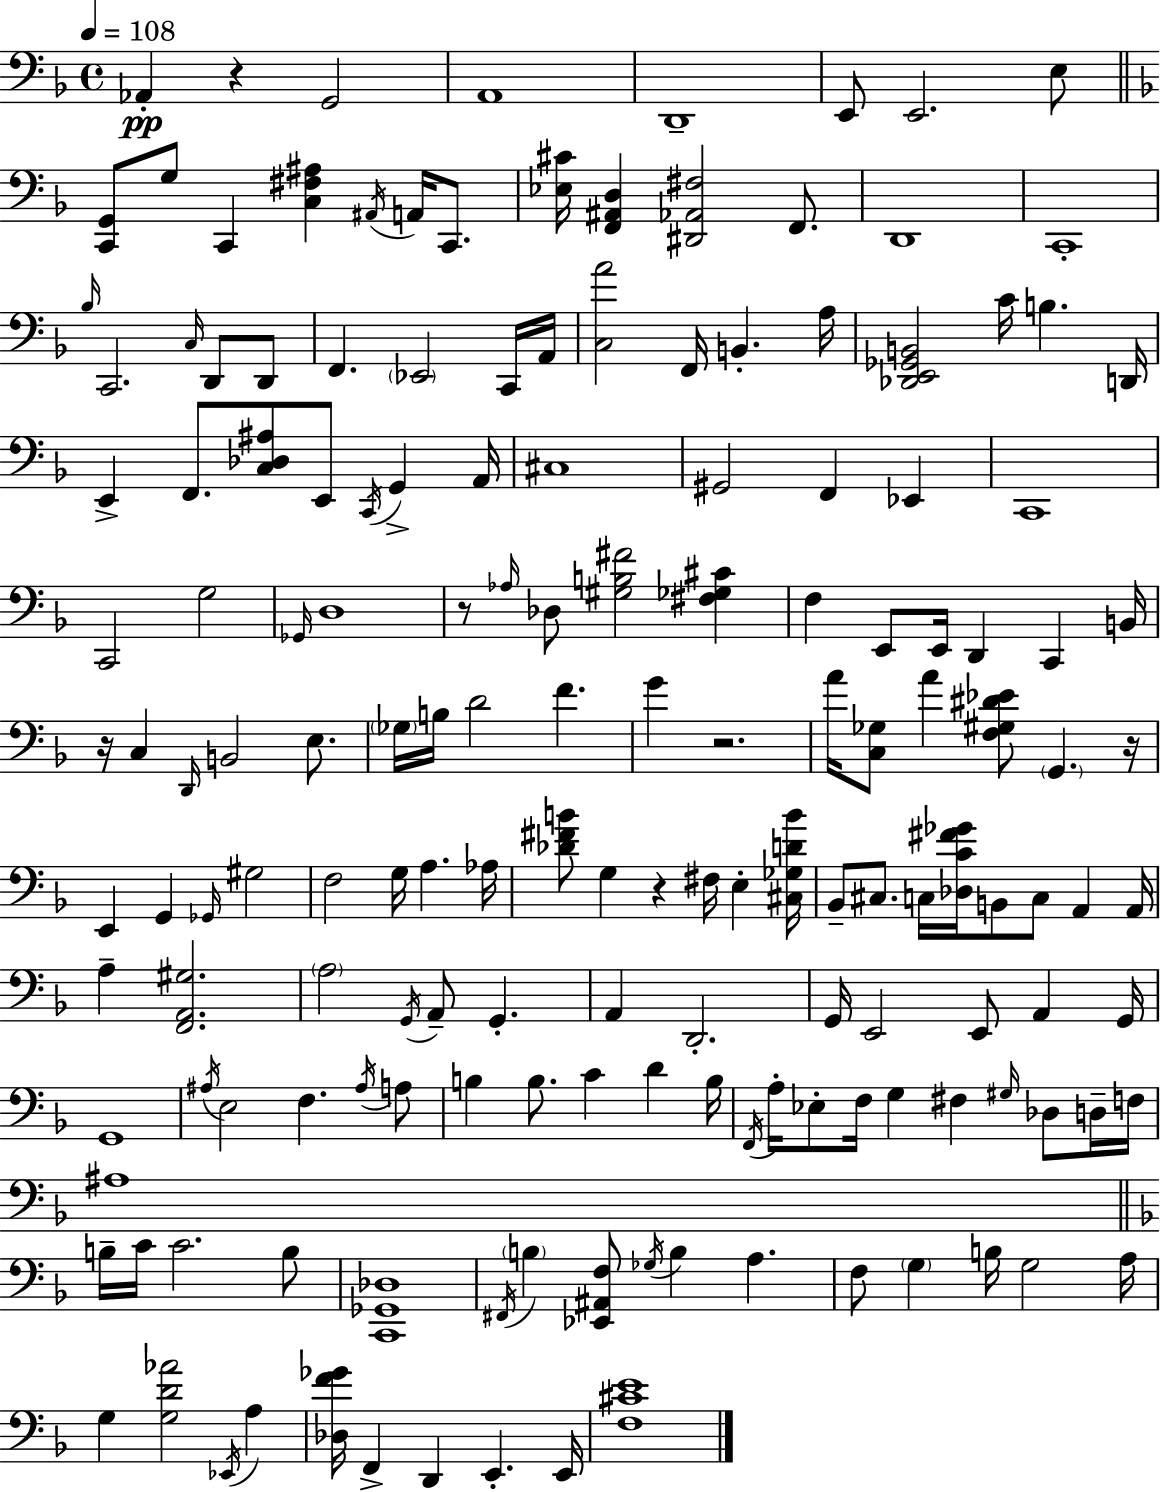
X:1
T:
M:C
L:1/8
Q:1/4=108
K:Dm clef=bass
!pp!._A,,2 z2 G,,4 | A,,8 | !tenuto!D,,8 | E,, E,,6 E, ||
K:F clef=bass
[C,,G,,] G, C,,2 [C,^F,^A,]2 {/^A,,/2} =A,,/2 C,,3/2 | [_E,^C]/2 [F,,^A,,D,]2 [^D,,_A,,^F,]4 =F,,3/2 | D,,8 | .C,,8 |
{B,/2} C,,6 {C,/2} D,, D,, | F,,3 _E,,4 C,,/2 A,,/2 | [C,A]4 F,,/2 .=B,,3 A,/2 | [_D,,E,,_G,,=B,,]4 C/2 =B,3 =D,,/2 |
!accent!E,,2 F,,3/2 [C,_D,^A,] E,, {/C,,/2} !accent!G,,2 =A,,/2 | ^C,8 | ^G,,4 F,,2 _E,,2 | C,,8 |
C,,4 G,4 | {_G,,/2} D,8 | z {_A,/2} _D, [^G,=B,^F]4 [^F,_G,^C]2 | F,2 E,, E,,/2 D,,2 C,,2 =B,,/2 |
z/2 C,2 {D,,/2} =B,,4 E,3/2 | _G,/2 =B,/2 D4 F3 | G2 z6 | A/2 [C,_G,] A2 [F,^G,^D_E] =G,,3 z/2 |
E,,2 G,,2 {_G,,/2} ^G,4 | F,4 G,/2 A,3 _A,/2 | [_D^F=B] G,2 z2 ^F,/2 .E,2 [^C,_G,=D=B]/2 | !tenuto!B,, ^C,3/2 =C,/2 [_D,=C^F_G]/2 =B,, =C, A,,2 A,,/2 |
!tenuto!A,2 [F,,A,,^G,]6 | A,4 {/G,,/2} !tenuto!A,, .G,,3 | A,,2 .D,,6 | G,,/2 E,,4 E,, A,,2 G,,/2 |
G,,8 | {/^A,/2} E,4 F,3 {/^A,/2} =A, | =B,2 =B,3/2 C2 D2 =B,/2 | {/F,,/2} .A,/2 ._E, F,/2 G,2 ^F,2 {^G,/2} _D, !tenuto!=D,/2 =F,/2 |
^A,8 ||
K:F clef=bass
!tenuto!=B,/2 C/2 C6 =B, | [C,,_G,,_D,]8 | {/^F,,/2} =B,2 [_E,,^A,,=F,] {/_G,/2} =B,2 =A,3 | F, G,2 =B,/2 G,4 A,/2 |
G,2 [G,D_A]4 {/_E,,/2} =A,2 | [_D,F_G]/2 !accent!F,,2 =D,,2 .E,,3 E,,/2 | [F,^CE]8 |]